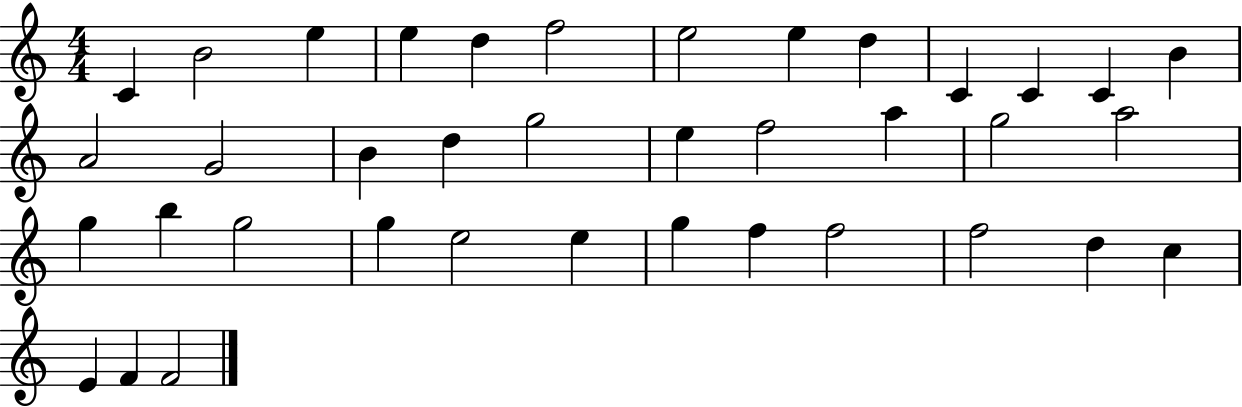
{
  \clef treble
  \numericTimeSignature
  \time 4/4
  \key c \major
  c'4 b'2 e''4 | e''4 d''4 f''2 | e''2 e''4 d''4 | c'4 c'4 c'4 b'4 | \break a'2 g'2 | b'4 d''4 g''2 | e''4 f''2 a''4 | g''2 a''2 | \break g''4 b''4 g''2 | g''4 e''2 e''4 | g''4 f''4 f''2 | f''2 d''4 c''4 | \break e'4 f'4 f'2 | \bar "|."
}